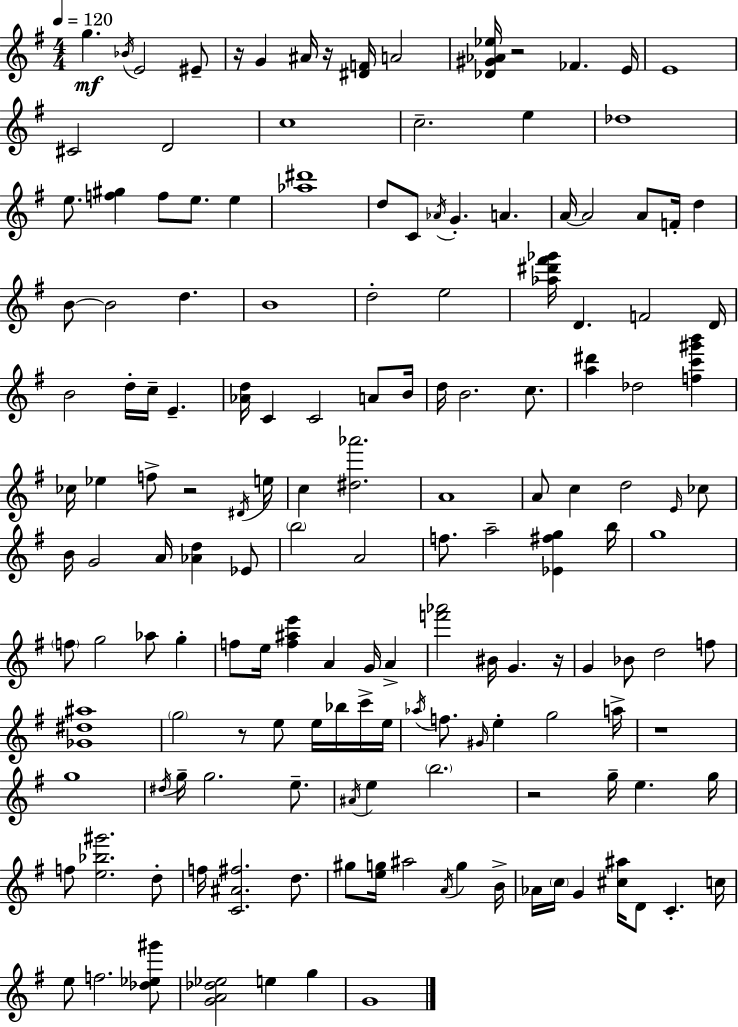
{
  \clef treble
  \numericTimeSignature
  \time 4/4
  \key g \major
  \tempo 4 = 120
  g''4.\mf \acciaccatura { bes'16 } e'2 eis'8-- | r16 g'4 ais'16 r16 <dis' f'>16 a'2 | <des' gis' aes' ees''>16 r2 fes'4. e'16 | e'1 | \break cis'2 d'2 | c''1 | c''2.-- e''4 | des''1 | \break e''8. <f'' gis''>4 f''8 e''8. e''4 | <aes'' dis'''>1 | d''8 c'8 \acciaccatura { aes'16 } g'4.-. a'4. | a'16~ a'2 a'8 f'16-. d''4 | \break b'8~ b'2 d''4. | b'1 | d''2-. e''2 | <aes'' dis''' fis''' ges'''>16 d'4. f'2 d'16 | \break b'2 d''16-. c''16-- e'4.-- | <aes' d''>16 c'4 c'2 a'8 b'16 | d''16 b'2. c''8. | <a'' dis'''>4 des''2 <f'' c''' gis''' b'''>4 | \break ces''16 ees''4 f''8-> r2 \acciaccatura { dis'16 } e''16 | c''4 <dis'' aes'''>2. | a'1 | a'8 c''4 d''2 \grace { e'16 } ces''8 | \break b'16 g'2 a'16 <aes' d''>4 ees'8 | \parenthesize b''2 a'2 | f''8. a''2-- <ees' fis'' g''>4 b''16 | g''1 | \break \parenthesize f''8 g''2 aes''8 g''4-. | f''8 e''16 <f'' ais'' e'''>4 a'4 g'16 a'4-> | <f''' aes'''>2 bis'16 g'4. r16 | g'4 bes'8 d''2 f''8 | \break <ges' dis'' ais''>1 | \parenthesize g''2 r8 e''8 e''16 bes''16 c'''16-> e''16 | \acciaccatura { aes''16 } f''8. \grace { gis'16 } e''4-. g''2 a''16-> | r1 | \break g''1 | \acciaccatura { dis''16 } g''16-- g''2. e''8.-- | \acciaccatura { ais'16 } e''4 \parenthesize b''2. | r2 g''16-- e''4. g''16 | \break f''8 <e'' bes'' gis'''>2. d''8-. | f''16 <c' ais' fis''>2. d''8. | gis''8 <e'' g''>16 ais''2 \acciaccatura { a'16 } g''4 b'16-> | aes'16 \parenthesize c''16 g'4 <cis'' ais''>16 d'8 c'4.-. c''16 | \break e''8 f''2. <des'' ees'' gis'''>8 | <g' a' des'' ees''>2 e''4 g''4 | g'1 | \bar "|."
}